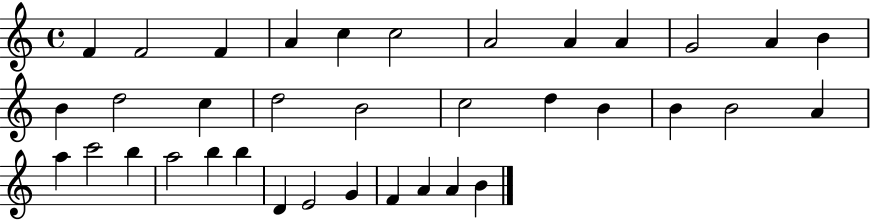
X:1
T:
M:C
L:1/8
K:C
F2 F4 F2 | A2 c2 c4 | A4 A2 A2 | G4 A2 B2 |
B2 d4 c2 | d4 B4 | c4 d2 B2 | B2 B4 A2 |
a2 c'4 b2 | a4 b2 b2 | D2 E4 G2 | F2 A2 A2 B2 |]